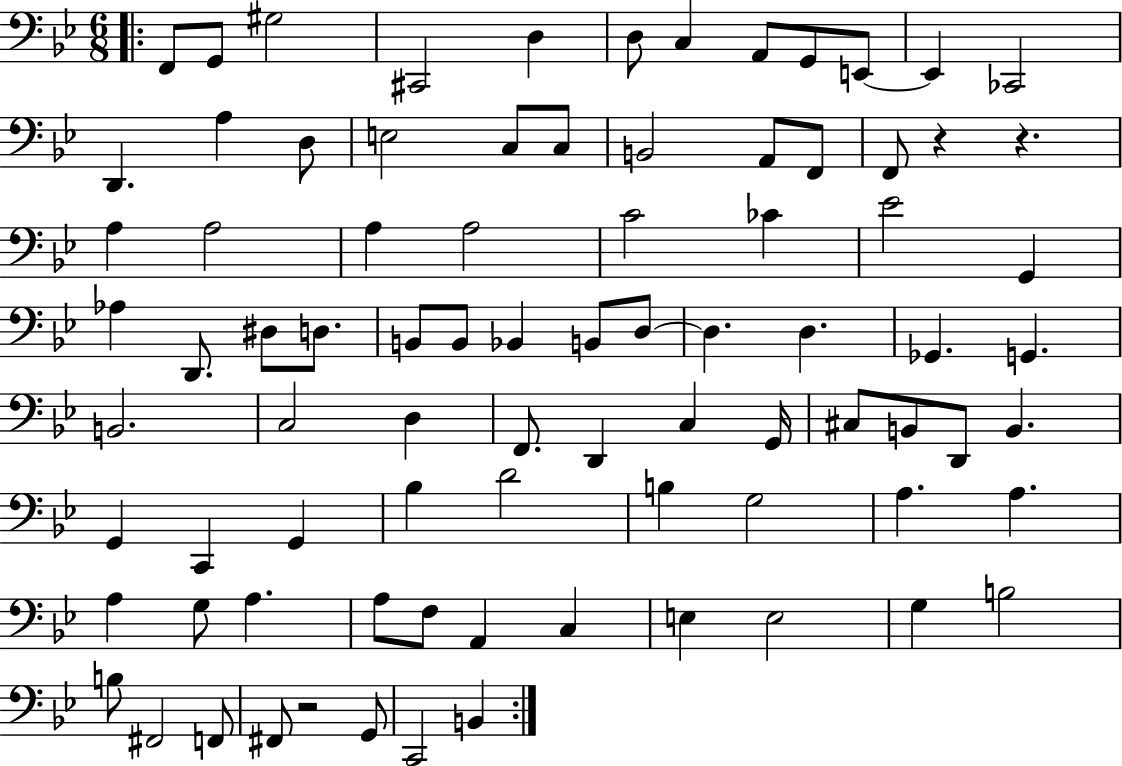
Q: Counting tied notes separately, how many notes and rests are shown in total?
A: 84